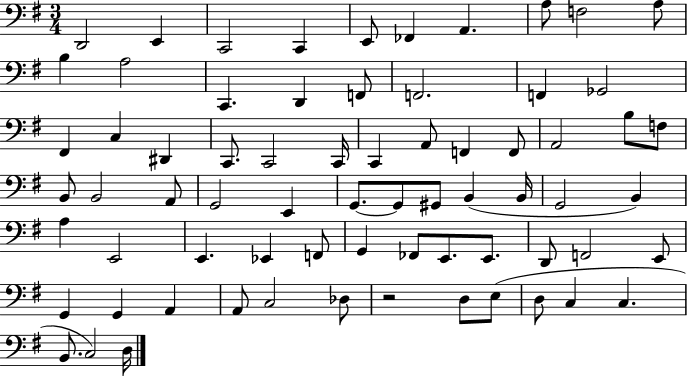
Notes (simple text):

D2/h E2/q C2/h C2/q E2/e Fb2/q A2/q. A3/e F3/h A3/e B3/q A3/h C2/q. D2/q F2/e F2/h. F2/q Gb2/h F#2/q C3/q D#2/q C2/e. C2/h C2/s C2/q A2/e F2/q F2/e A2/h B3/e F3/e B2/e B2/h A2/e G2/h E2/q G2/e. G2/e G#2/e B2/q B2/s G2/h B2/q A3/q E2/h E2/q. Eb2/q F2/e G2/q Fb2/e E2/e. E2/e. D2/e F2/h E2/e G2/q G2/q A2/q A2/e C3/h Db3/e R/h D3/e E3/e D3/e C3/q C3/q. B2/e. C3/h D3/s